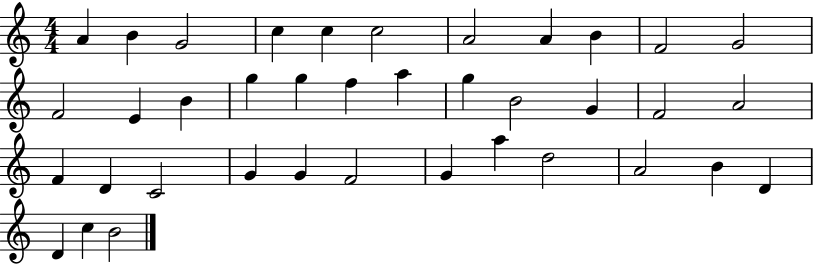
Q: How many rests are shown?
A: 0